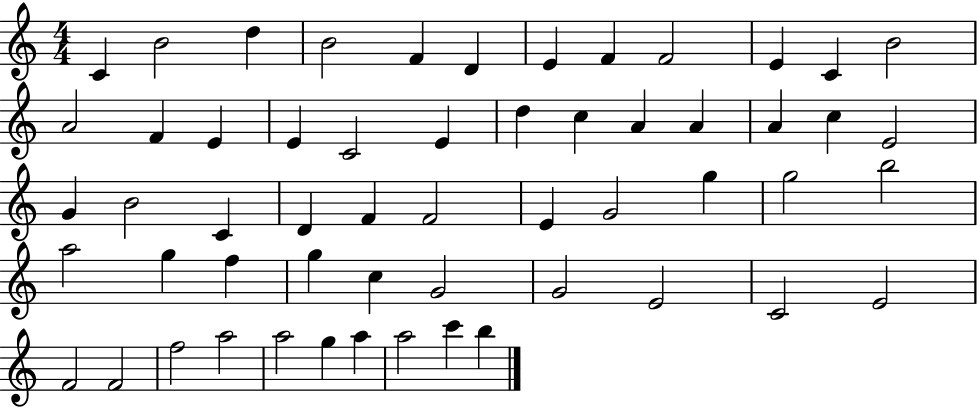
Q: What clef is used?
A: treble